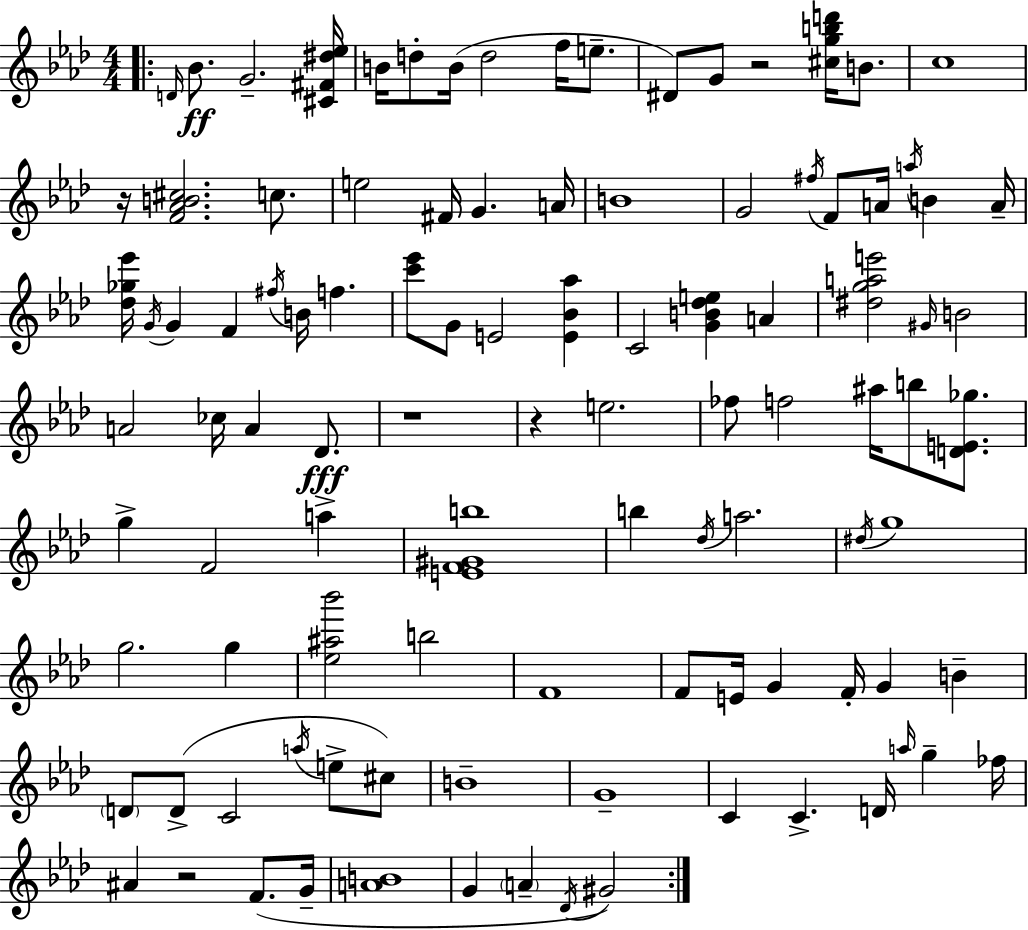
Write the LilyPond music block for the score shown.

{
  \clef treble
  \numericTimeSignature
  \time 4/4
  \key aes \major
  \repeat volta 2 { \bar ".|:" \grace { d'16 }\ff bes'8. g'2.-- <cis' fis' dis'' ees''>16 | b'16 d''8-. b'16( d''2 f''16 e''8.-- | dis'8) g'8 r2 <cis'' g'' b'' d'''>16 b'8. | c''1 | \break r16 <f' aes' b' cis''>2. c''8. | e''2 fis'16 g'4. a'16 | b'1 | g'2 \acciaccatura { fis''16 } f'8 a'16 \acciaccatura { a''16 } b'4 a'16-- | \break <des'' ges'' ees'''>16 \acciaccatura { g'16 } g'4 f'4 \acciaccatura { fis''16 } b'16 f''4. | <c''' ees'''>8 g'8 e'2 <e' bes' aes''>4 | c'2 <g' b' des'' e''>4 a'4 | <dis'' g'' a'' e'''>2 \grace { gis'16 } b'2 | \break a'2 ces''16 a'4 des'8.\fff | r1 | r4 e''2. | fes''8 f''2 ais''16 b''8 <d' e' ges''>8. | \break g''4-> f'2 a''4-> | <e' f' gis' b''>1 | b''4 \acciaccatura { des''16 } a''2. | \acciaccatura { dis''16 } g''1 | \break g''2. g''4 | <ees'' ais'' bes'''>2 b''2 | f'1 | f'8 e'16 g'4 f'16-. g'4 b'4-- | \break \parenthesize d'8 d'8->( c'2 \acciaccatura { a''16 } e''8-> cis''8) | b'1-- | g'1-- | c'4 c'4.-> d'16 \grace { a''16 } g''4-- fes''16 | \break ais'4 r2 f'8.( g'16-- | <a' b'>1 | g'4 \parenthesize a'4-- \acciaccatura { des'16 }) gis'2 | }
}